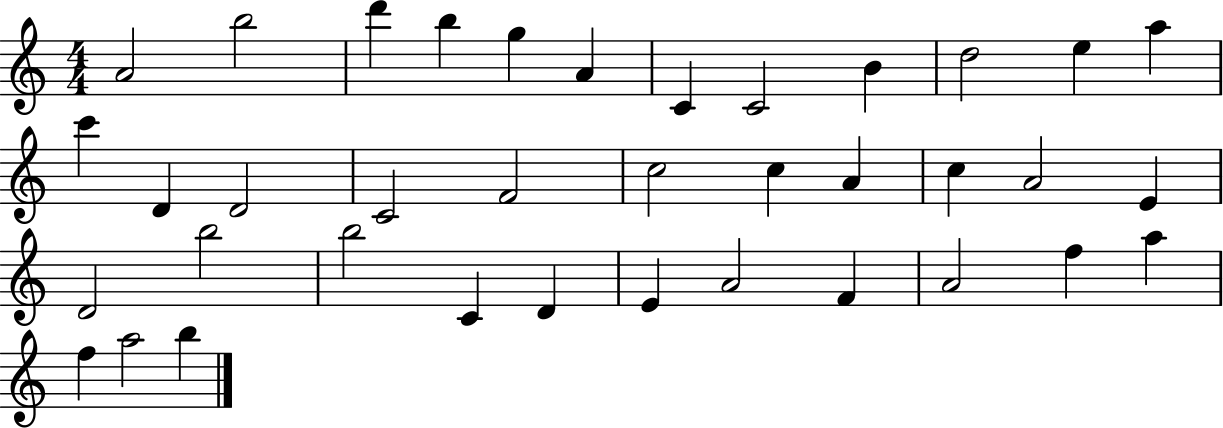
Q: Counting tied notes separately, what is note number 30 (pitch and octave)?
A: A4